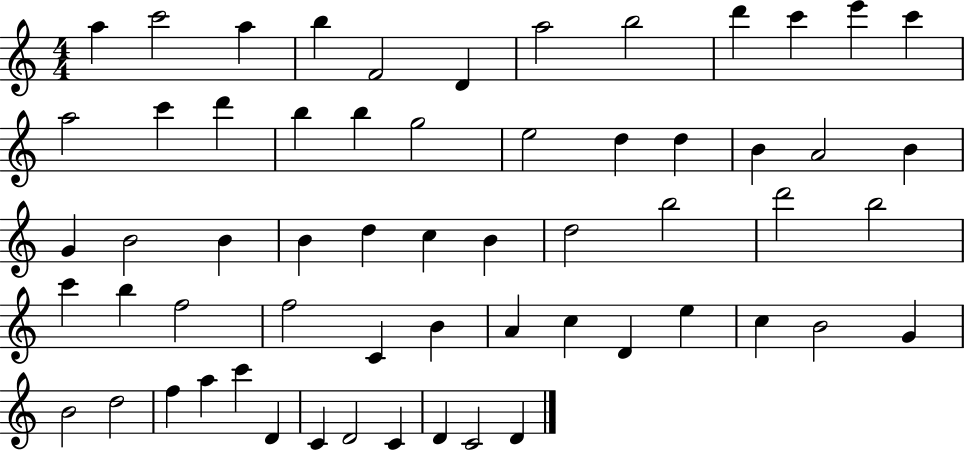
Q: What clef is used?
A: treble